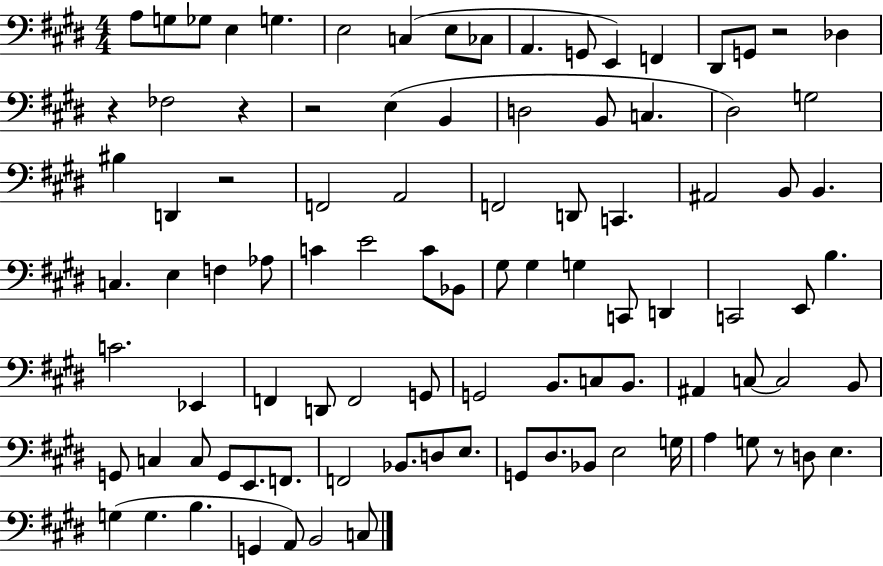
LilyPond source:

{
  \clef bass
  \numericTimeSignature
  \time 4/4
  \key e \major
  a8 g8 ges8 e4 g4. | e2 c4( e8 ces8 | a,4. g,8 e,4) f,4 | dis,8 g,8 r2 des4 | \break r4 fes2 r4 | r2 e4( b,4 | d2 b,8 c4. | dis2) g2 | \break bis4 d,4 r2 | f,2 a,2 | f,2 d,8 c,4. | ais,2 b,8 b,4. | \break c4. e4 f4 aes8 | c'4 e'2 c'8 bes,8 | gis8 gis4 g4 c,8 d,4 | c,2 e,8 b4. | \break c'2. ees,4 | f,4 d,8 f,2 g,8 | g,2 b,8. c8 b,8. | ais,4 c8~ c2 b,8 | \break g,8 c4 c8 g,8 e,8. f,8. | f,2 bes,8. d8 e8. | g,8 dis8. bes,8 e2 g16 | a4 g8 r8 d8 e4. | \break g4( g4. b4. | g,4 a,8) b,2 c8 | \bar "|."
}